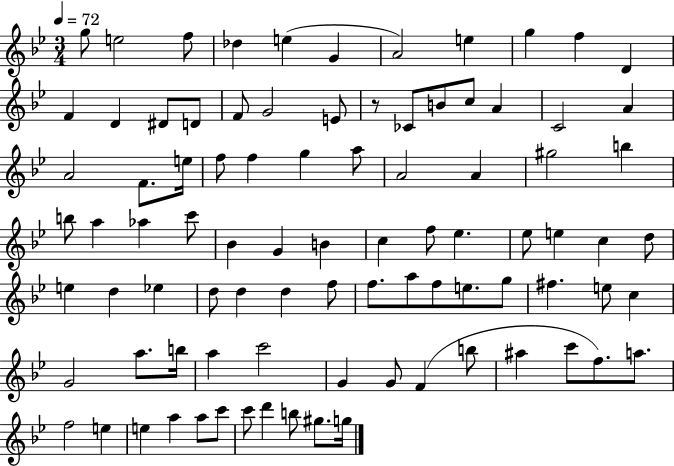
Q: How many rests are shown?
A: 1